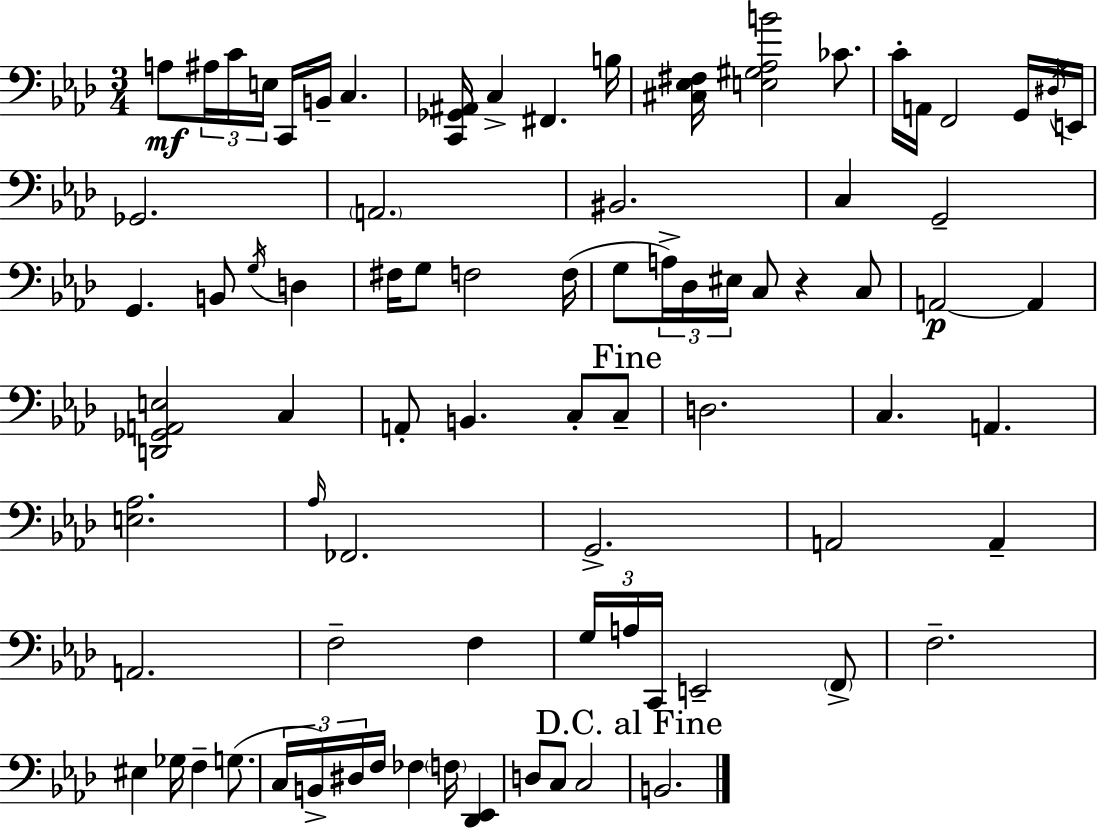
A3/e 3(A#3/s C4/s E3/s) C2/s B2/s C3/q. [C2,Gb2,A#2]/s C3/q F#2/q. B3/s [C#3,Eb3,F#3]/s [E3,G#3,Ab3,B4]/h Cb4/e. C4/s A2/s F2/h G2/s {D#3/s} E2/s Gb2/h. A2/h. B#2/h. C3/q G2/h G2/q. B2/e {G3/s} D3/q F#3/s G3/e F3/h F3/s G3/e 3(A3/s Db3/s E#3/s) C3/e R/q C3/e A2/h A2/q [D2,Gb2,A2,E3]/h C3/q A2/e B2/q. C3/e C3/e D3/h. C3/q. A2/q. [E3,Ab3]/h. {Ab3/s} Fb2/h. G2/h. A2/h A2/q A2/h. F3/h F3/q 3(G3/s A3/s C2/s) E2/h F2/e F3/h. E#3/q Gb3/s F3/q G3/e. 3(C3/s B2/s D#3/s) F3/s Fb3/q F3/s [Db2,Eb2]/q D3/e C3/e C3/h B2/h.